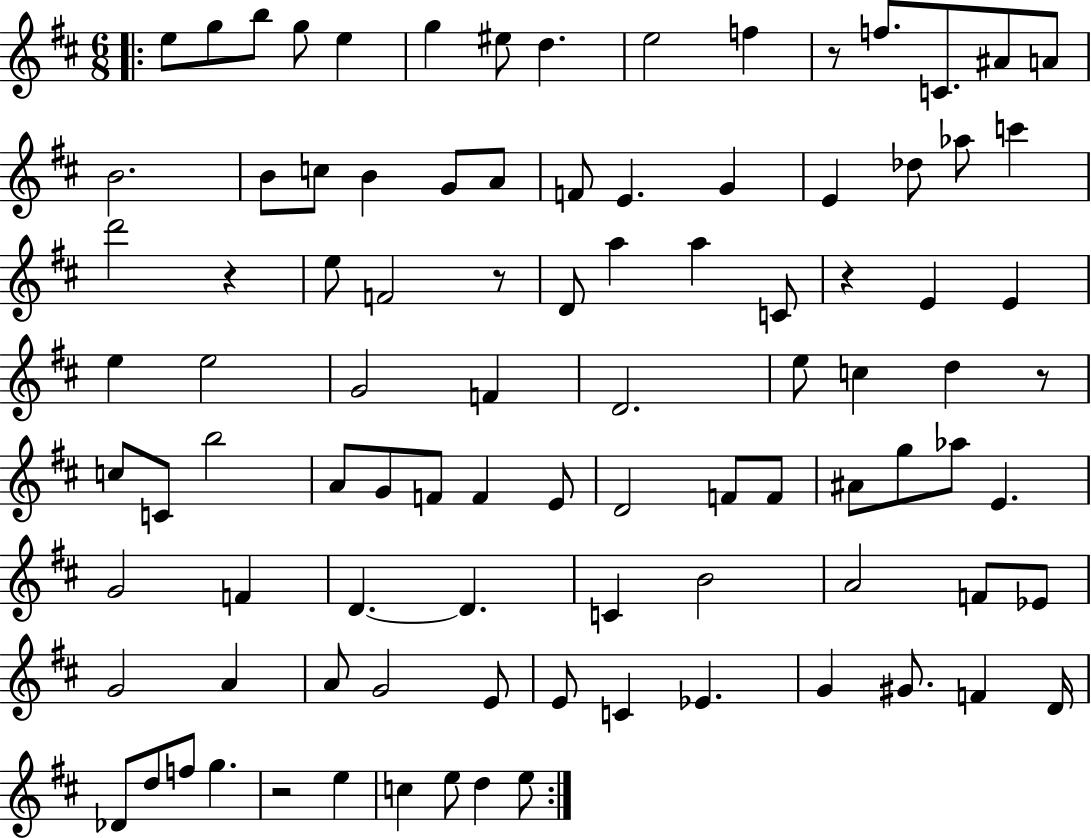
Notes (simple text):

E5/e G5/e B5/e G5/e E5/q G5/q E#5/e D5/q. E5/h F5/q R/e F5/e. C4/e. A#4/e A4/e B4/h. B4/e C5/e B4/q G4/e A4/e F4/e E4/q. G4/q E4/q Db5/e Ab5/e C6/q D6/h R/q E5/e F4/h R/e D4/e A5/q A5/q C4/e R/q E4/q E4/q E5/q E5/h G4/h F4/q D4/h. E5/e C5/q D5/q R/e C5/e C4/e B5/h A4/e G4/e F4/e F4/q E4/e D4/h F4/e F4/e A#4/e G5/e Ab5/e E4/q. G4/h F4/q D4/q. D4/q. C4/q B4/h A4/h F4/e Eb4/e G4/h A4/q A4/e G4/h E4/e E4/e C4/q Eb4/q. G4/q G#4/e. F4/q D4/s Db4/e D5/e F5/e G5/q. R/h E5/q C5/q E5/e D5/q E5/e